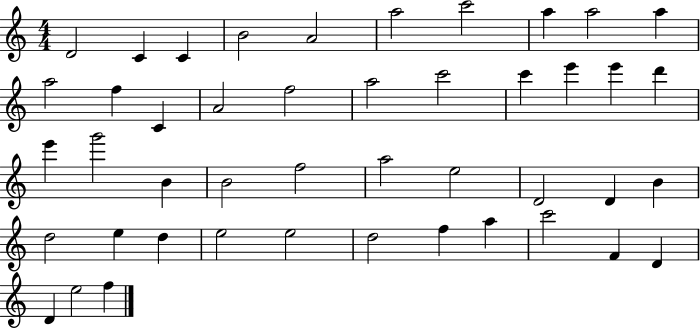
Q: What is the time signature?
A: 4/4